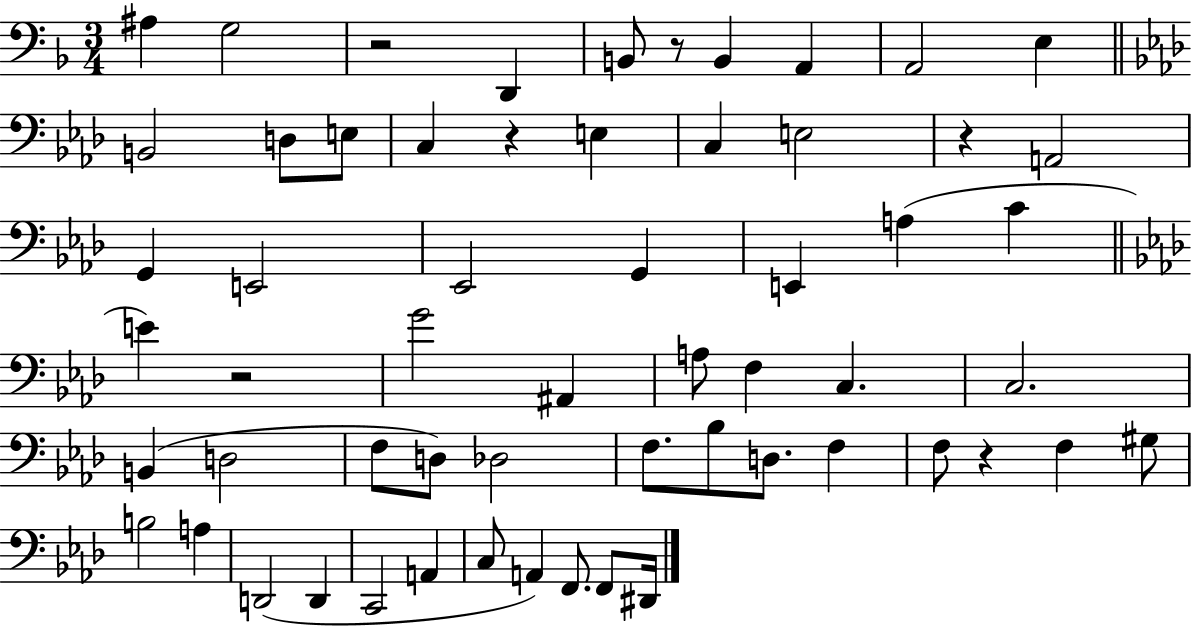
A#3/q G3/h R/h D2/q B2/e R/e B2/q A2/q A2/h E3/q B2/h D3/e E3/e C3/q R/q E3/q C3/q E3/h R/q A2/h G2/q E2/h Eb2/h G2/q E2/q A3/q C4/q E4/q R/h G4/h A#2/q A3/e F3/q C3/q. C3/h. B2/q D3/h F3/e D3/e Db3/h F3/e. Bb3/e D3/e. F3/q F3/e R/q F3/q G#3/e B3/h A3/q D2/h D2/q C2/h A2/q C3/e A2/q F2/e. F2/e D#2/s